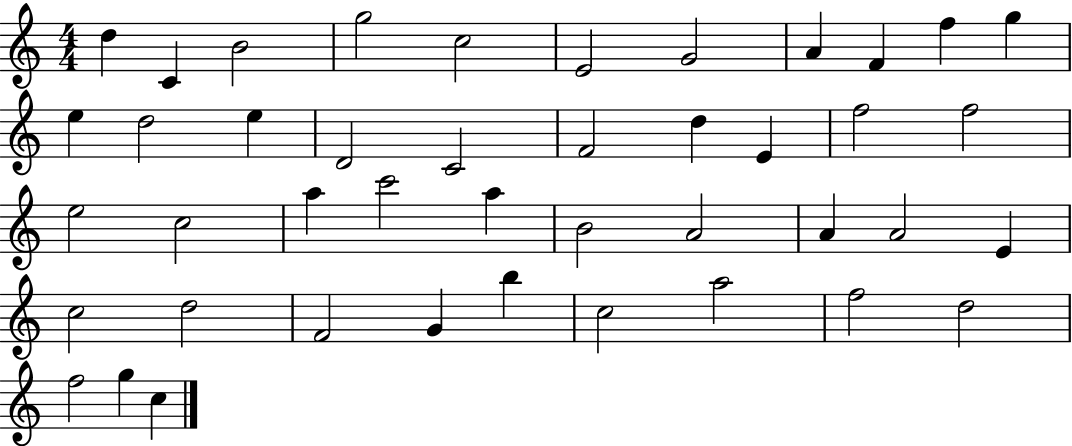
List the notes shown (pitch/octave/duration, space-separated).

D5/q C4/q B4/h G5/h C5/h E4/h G4/h A4/q F4/q F5/q G5/q E5/q D5/h E5/q D4/h C4/h F4/h D5/q E4/q F5/h F5/h E5/h C5/h A5/q C6/h A5/q B4/h A4/h A4/q A4/h E4/q C5/h D5/h F4/h G4/q B5/q C5/h A5/h F5/h D5/h F5/h G5/q C5/q